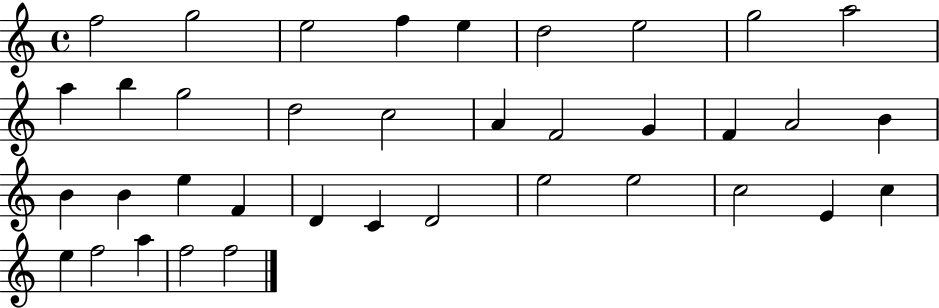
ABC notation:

X:1
T:
M:C
L:1/8
K:C
f4 g4 | e4 f2 e2 | d4 e4 | g4 a4 |
a2 b2 g4 | d4 c4 | A2 F4 G2 | F2 A4 B2 |
B2 B2 e2 F2 | D2 C2 D4 | e4 e4 | c4 E2 c2 |
e2 f4 a2 | f4 f4 |]